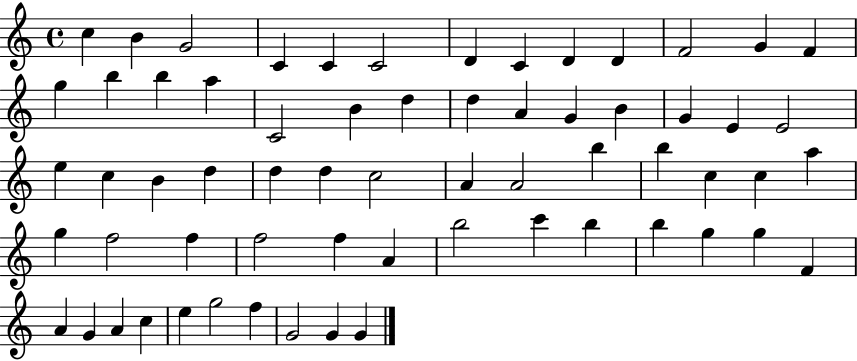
X:1
T:
M:C
L:1/8
K:C
c2 B2 G4 | C2 C2 C4 | D2 C2 D2 D2 | F4 G2 F2 |
g2 b2 b2 a2 | C4 B2 d2 | d2 A2 G2 B2 | G2 E2 E4 |
e2 c2 B2 d2 | d2 d2 c4 | A2 A4 b2 | b2 c2 c2 a2 |
g2 f4 f2 | f4 f2 A2 | b4 c'2 b2 | b2 g2 g2 F2 |
A2 G2 A2 c2 | e2 g4 f2 | G4 G2 G2 |]